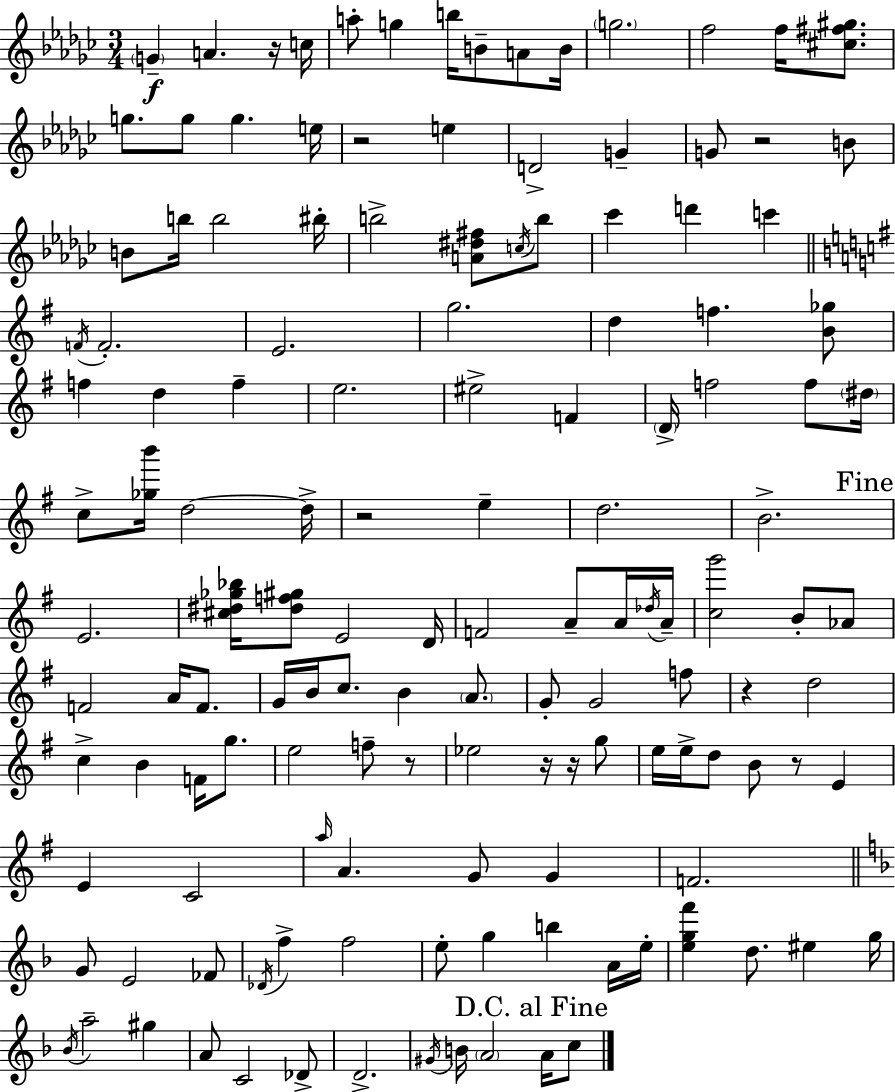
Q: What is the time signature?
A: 3/4